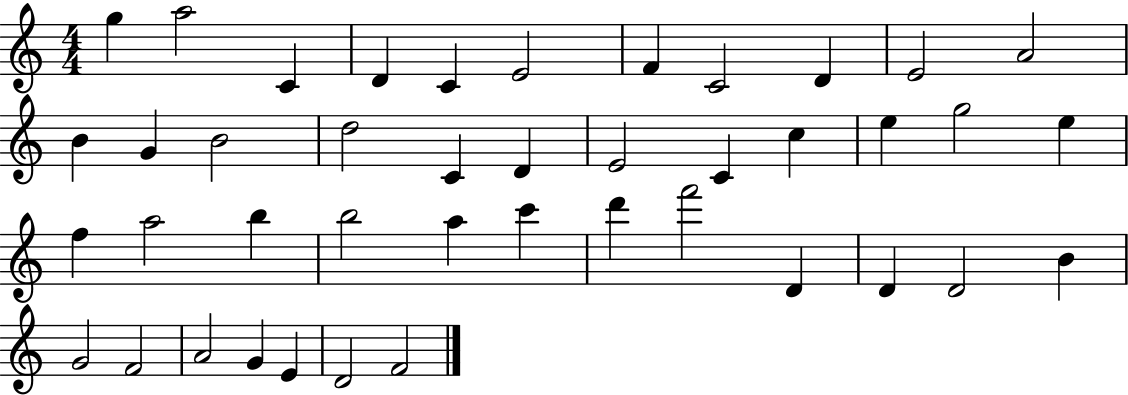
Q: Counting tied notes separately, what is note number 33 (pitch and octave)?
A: D4